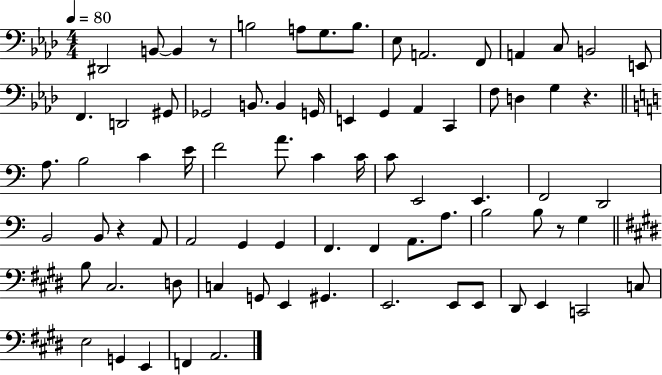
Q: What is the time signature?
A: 4/4